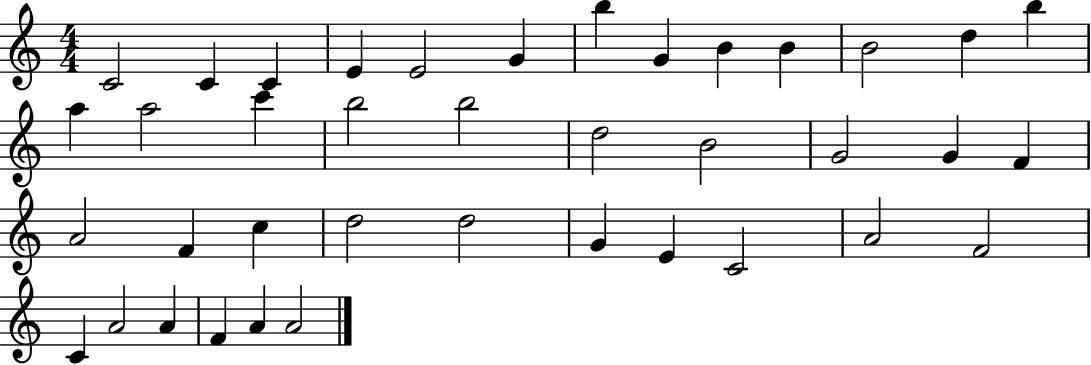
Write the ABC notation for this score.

X:1
T:
M:4/4
L:1/8
K:C
C4 C2 C2 | E2 E4 G2 | b2 G2 B2 B2 | B4 d2 b2 |
a2 a4 c'2 | b4 b4 | d4 B4 | G4 G2 F2 |
A4 F2 c2 | d4 d4 | G2 E2 C4 | A4 F4 |
C2 A4 A2 | F2 A2 A4 |]